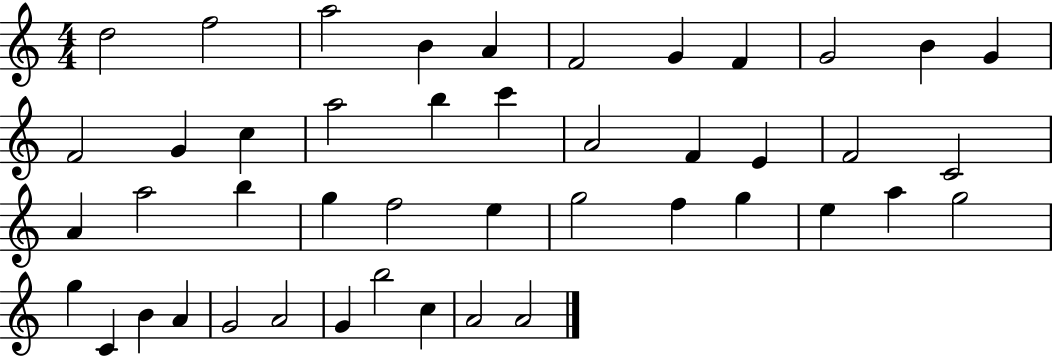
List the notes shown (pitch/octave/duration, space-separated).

D5/h F5/h A5/h B4/q A4/q F4/h G4/q F4/q G4/h B4/q G4/q F4/h G4/q C5/q A5/h B5/q C6/q A4/h F4/q E4/q F4/h C4/h A4/q A5/h B5/q G5/q F5/h E5/q G5/h F5/q G5/q E5/q A5/q G5/h G5/q C4/q B4/q A4/q G4/h A4/h G4/q B5/h C5/q A4/h A4/h